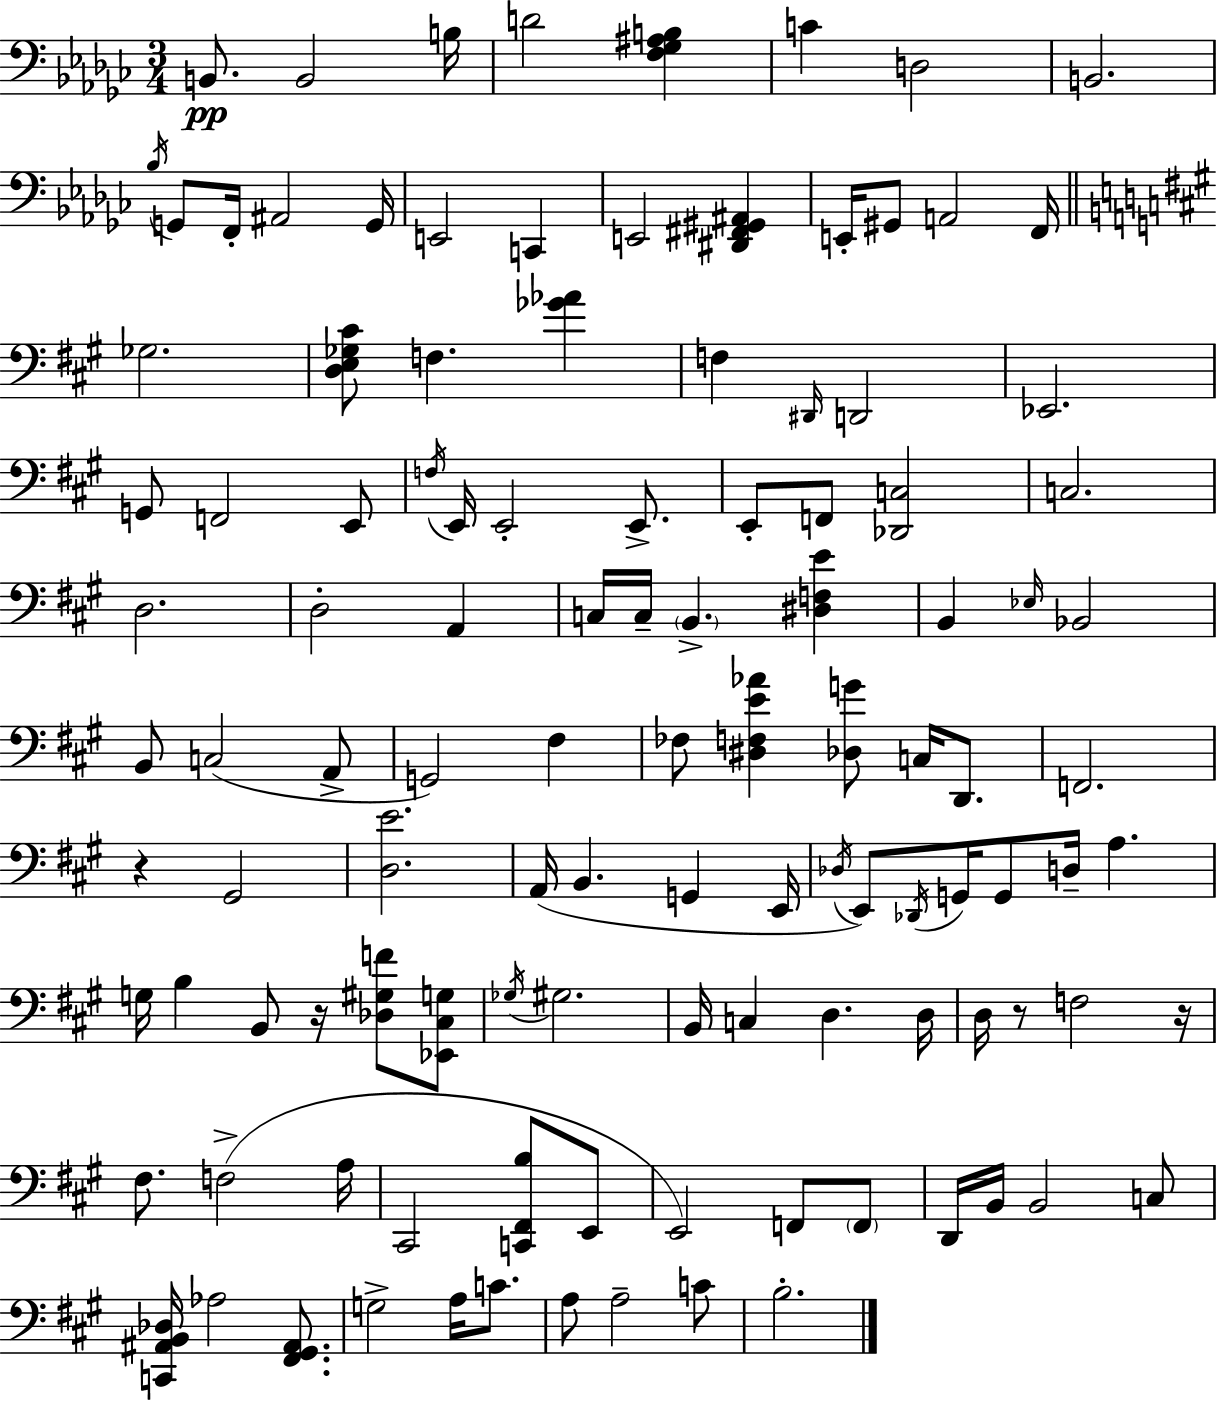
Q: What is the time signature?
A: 3/4